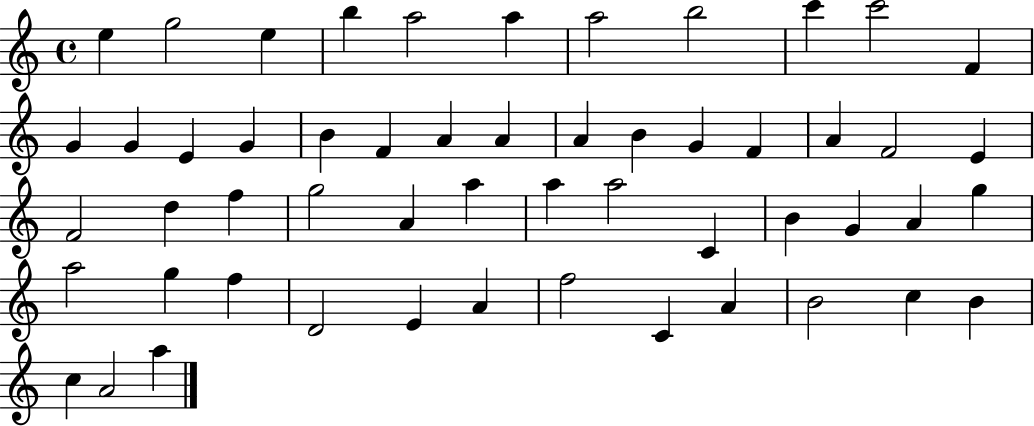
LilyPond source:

{
  \clef treble
  \time 4/4
  \defaultTimeSignature
  \key c \major
  e''4 g''2 e''4 | b''4 a''2 a''4 | a''2 b''2 | c'''4 c'''2 f'4 | \break g'4 g'4 e'4 g'4 | b'4 f'4 a'4 a'4 | a'4 b'4 g'4 f'4 | a'4 f'2 e'4 | \break f'2 d''4 f''4 | g''2 a'4 a''4 | a''4 a''2 c'4 | b'4 g'4 a'4 g''4 | \break a''2 g''4 f''4 | d'2 e'4 a'4 | f''2 c'4 a'4 | b'2 c''4 b'4 | \break c''4 a'2 a''4 | \bar "|."
}